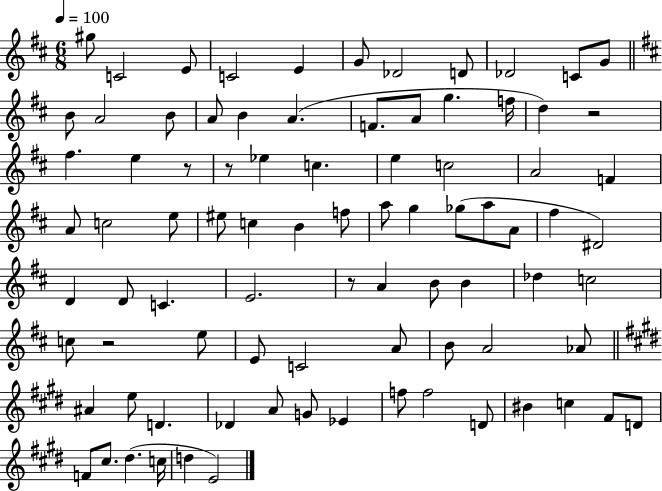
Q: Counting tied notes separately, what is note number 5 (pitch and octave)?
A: E4